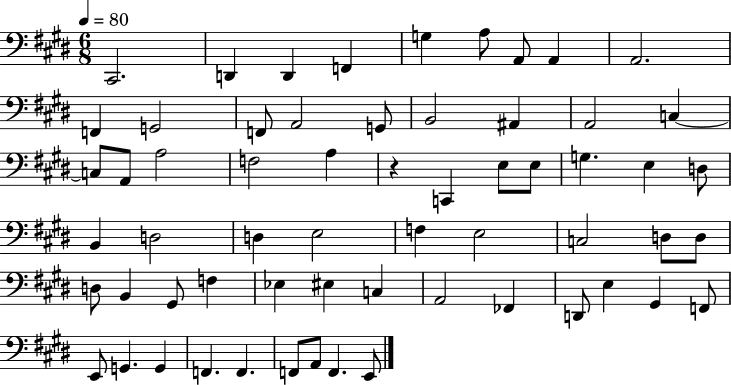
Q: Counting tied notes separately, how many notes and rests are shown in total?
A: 61